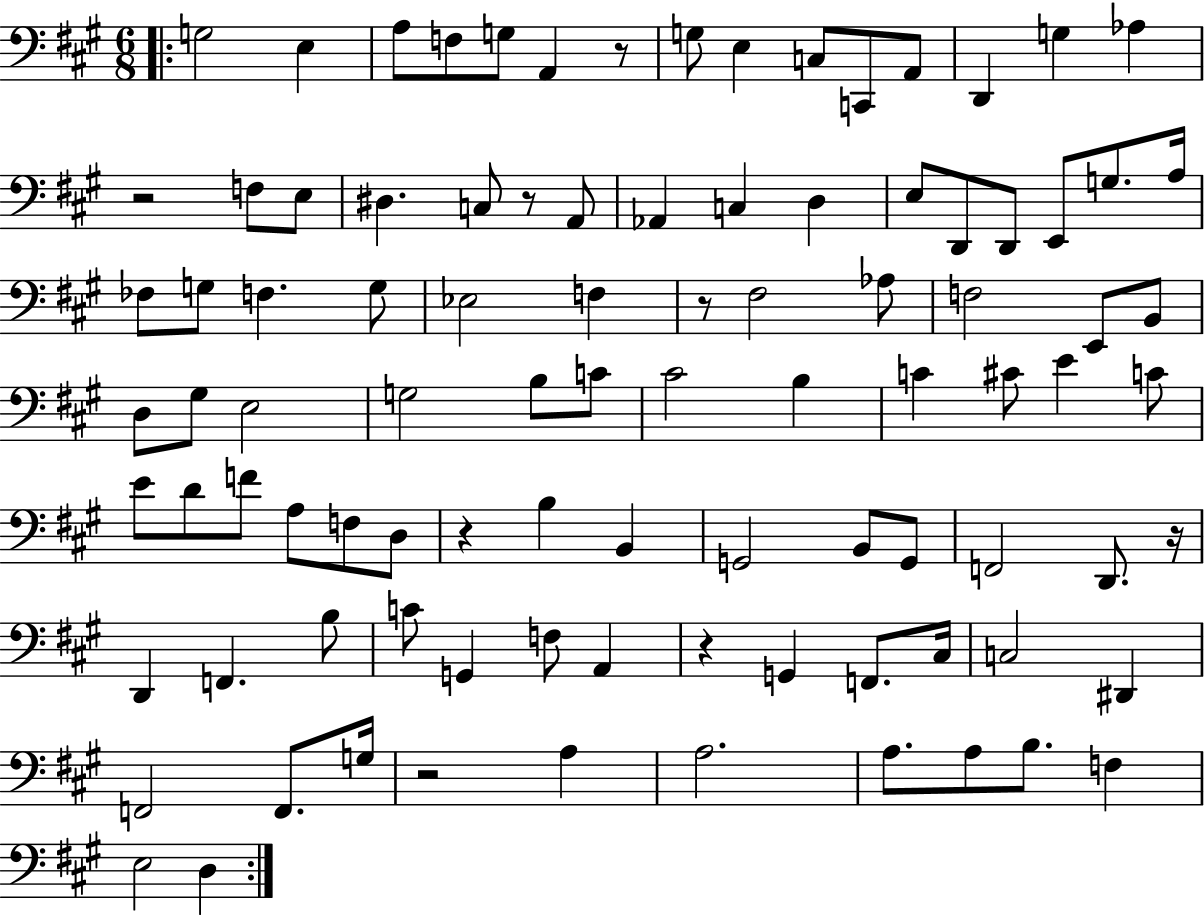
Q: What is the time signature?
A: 6/8